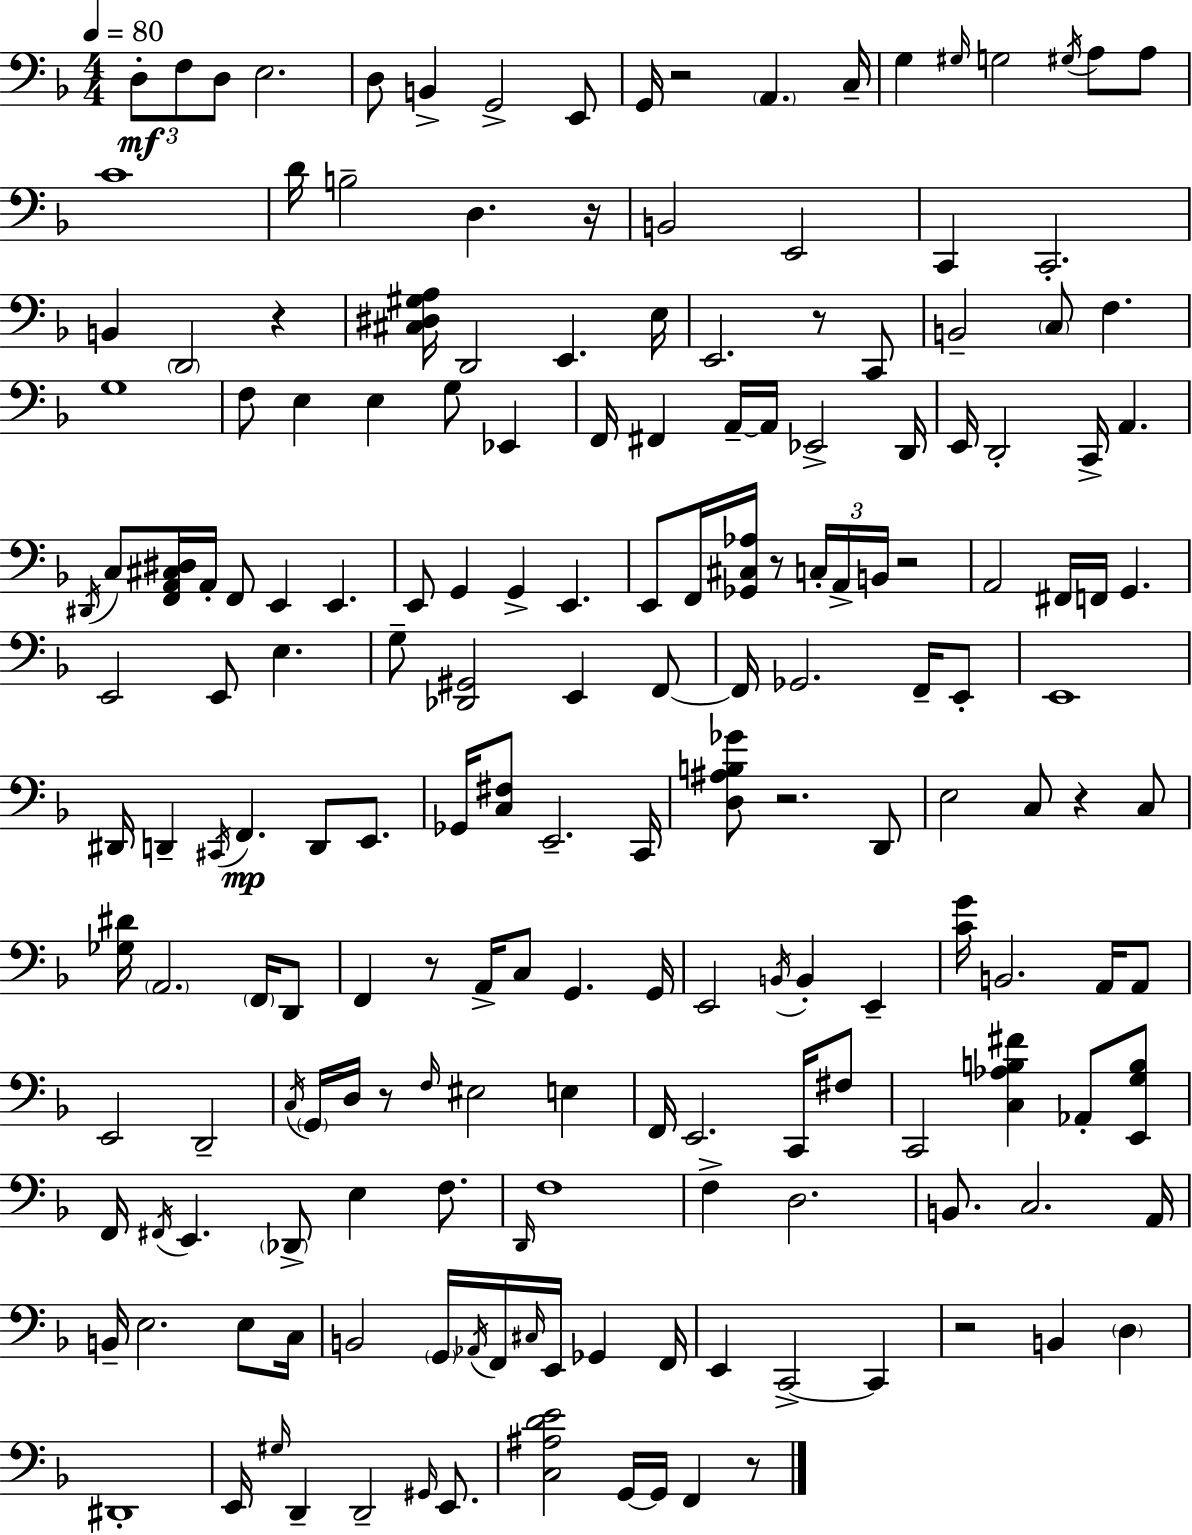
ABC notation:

X:1
T:
M:4/4
L:1/8
Q:1/4=80
K:Dm clef=bass
(3!mf!.D, F, D, E,6 | D, !accent!=B,,2 !accent!G,,4 E,, | G,,/2 z4 A,,3 !tenuto!C,/2 | G,2 {^G,/2} =G,4 {/^G,/2} A, A, |
C8 | D/2 !tenuto!=B,4 D,3 z/2 | =B,,4 E,,4 | C,,2 .C,,6 |
=B,,2 D,,4 z2 | [^C,^D,^G,A,]/2 =D,,4 E,,3 E,/2 | E,,6 z C,, | !tenuto!=B,,4 C, F,3 |
G,8 | F, E,2 E,2 G, _E,,2 | F,,/2 ^F,,2 !tenuto!A,,/2- A,,/2 !accent!_E,,4 D,,/2 | E,,/2 .D,,4 !accent!C,,/2 A,,3 |
{/^D,,/2} C, [F,,A,,^C,^D,]/2 .A,,/2 F,, E,,2 E,,3 | E,, G,,2 !accent!G,,2 E,,3 | E,, F,,/2 [_G,,^C,_A,]/2 z (3.=C,/2 !accent!=A,,/2 =B,,/2 z4 | A,,4 ^F,,/2 =F,,/2 G,,3 |
E,,4 E,, E,3 | !tenuto!G, [_D,,^G,,]4 E,,2 F,,- | F,,/2 _G,,6 !tenuto!F,,/2 .E,, | E,,8 |
^D,,/2 !tenuto!=D,,2 {/^C,,/2} !mp!F,,3 =D,, E,,3/2 | _G,,/2 [C,^F,] !tenuto!E,,6 C,,/2 | [D,^A,=B,_G] z6 D,, | E,4 C, z2 C, |
[_G,^D]/2 A,,6 F,,/2 =D,, | F,,2 z !accent!A,,/2 C, G,,3 G,,/2 | E,,4 {/=B,,/2} .=B,,2 !tenuto!E,,2 | [CG]/2 =B,,6 A,,/2 A,, |
E,,4 !tenuto!D,,4 | {/C,/2} G,,/2 D,/2 z {F,/2} ^E,4 =E,2 | F,,/2 E,,6 C,,/2 ^F, | C,,4 [C,_A,=B,^F]2 ._A,, [E,,G,=B,] |
F,,/2 {/^F,,/2} E,,3 !accent!_D,, E,2 =F,3/2 | {D,,/2} F,8 | !accent!F,2 D,6 | =B,,3/2 C,6 A,,/2 |
!tenuto!=B,,/2 E,6 E, C,/2 | =B,,4 G,,/2 {/_A,,/2} F,,/2 {^C,/2} E,,/2 _G,,2 F,,/2 | E,,2 !accent!C,,4- C,,2 | z4 =B,,2 D,2 |
.^D,,8 | E,,/2 {^G,/2} !tenuto!D,,2 !tenuto!D,,4 {^G,,/2} E,,3/2 | [C,^A,DE]4 G,,/2- G,,/2 F,,2 z |]